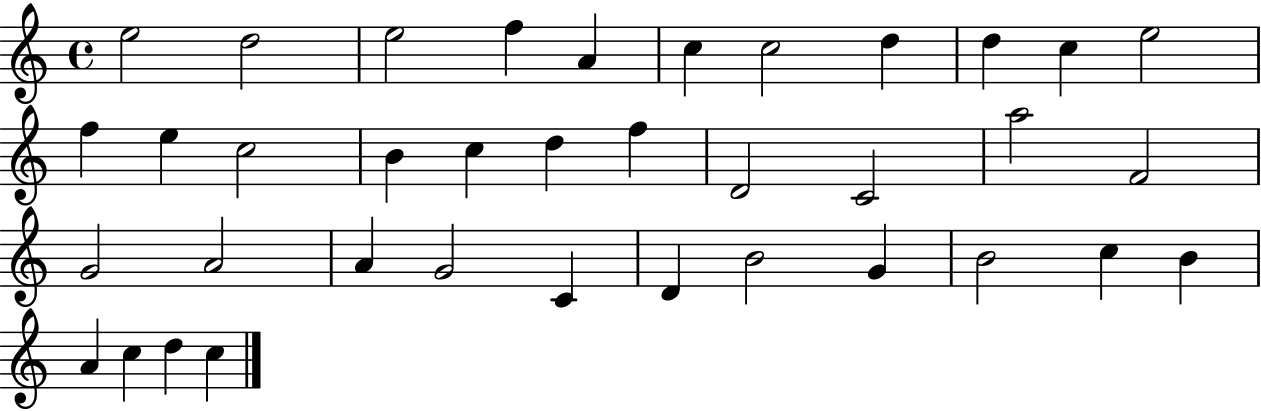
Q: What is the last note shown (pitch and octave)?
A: C5